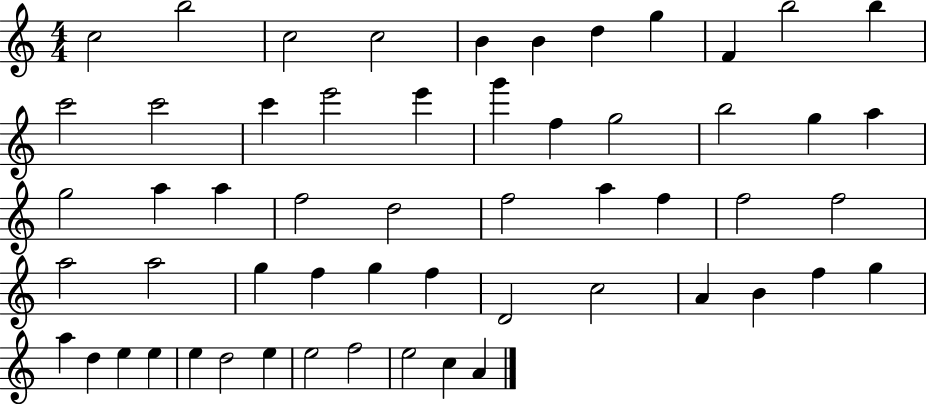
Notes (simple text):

C5/h B5/h C5/h C5/h B4/q B4/q D5/q G5/q F4/q B5/h B5/q C6/h C6/h C6/q E6/h E6/q G6/q F5/q G5/h B5/h G5/q A5/q G5/h A5/q A5/q F5/h D5/h F5/h A5/q F5/q F5/h F5/h A5/h A5/h G5/q F5/q G5/q F5/q D4/h C5/h A4/q B4/q F5/q G5/q A5/q D5/q E5/q E5/q E5/q D5/h E5/q E5/h F5/h E5/h C5/q A4/q